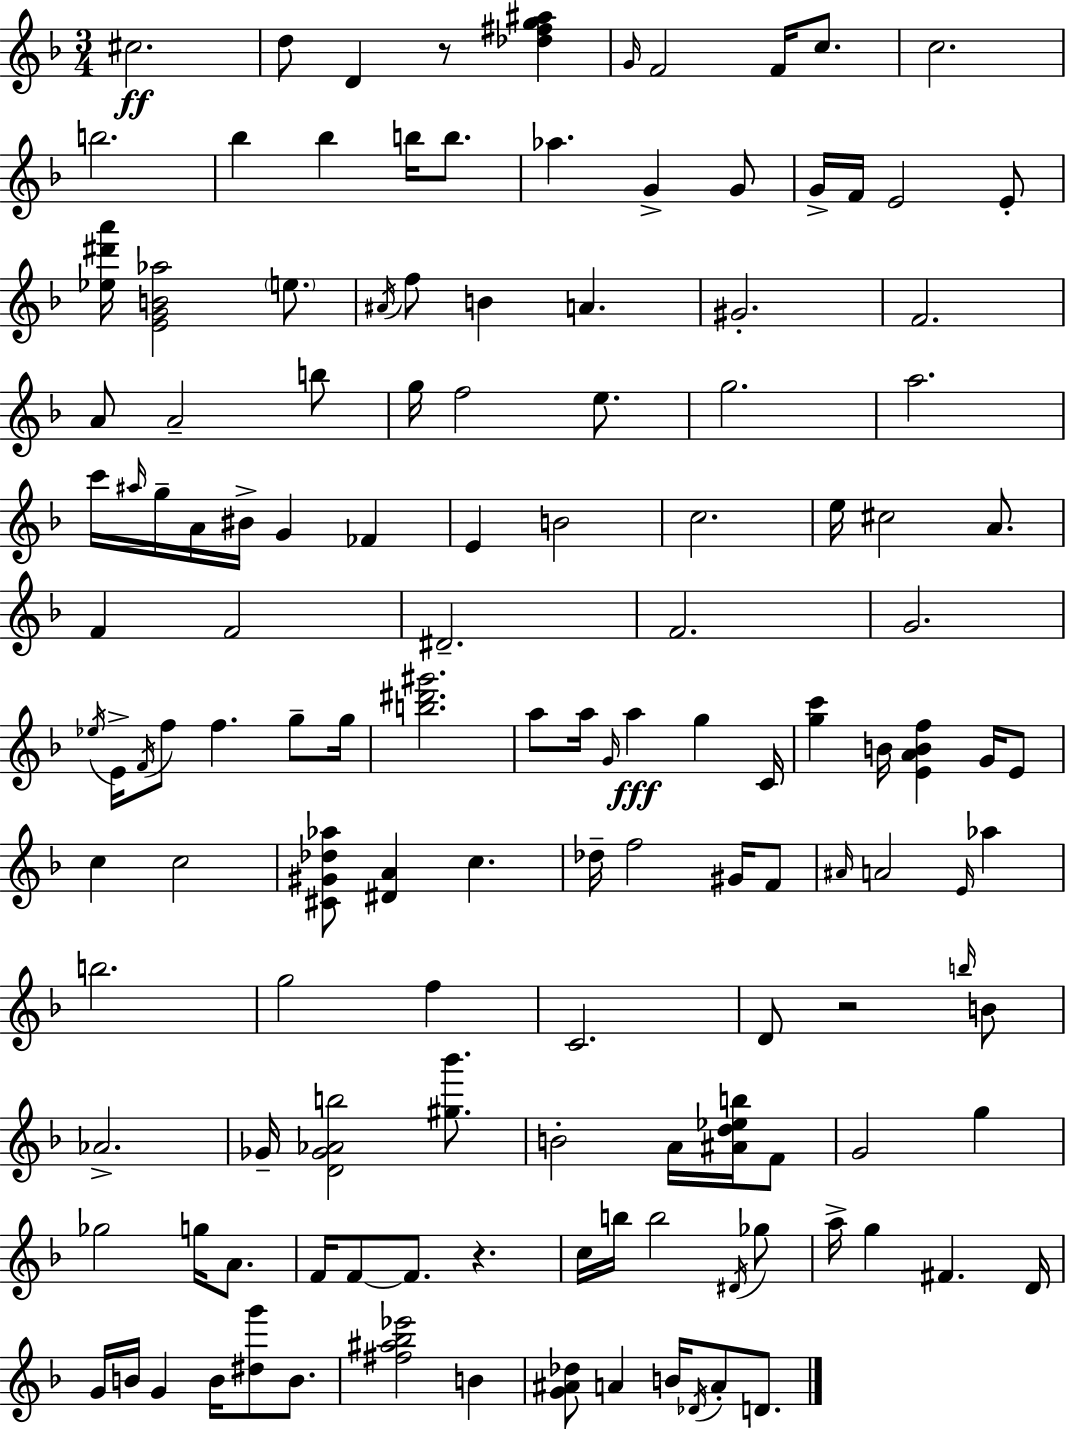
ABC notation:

X:1
T:
M:3/4
L:1/8
K:F
!ff!^c6 | d D2 z [_d^fg^a]2 | {G/2} F4 F/2 c3/2 | c6 |
=b6 | b2 b2 =b/2 =b3/2 | _a3 !accent!G2 G | !accent!G/2 F/2 E4 .E |
[_e^d'a']/2 [=EG=B_a]4 =e3/2 | {/^A/2} f =B2 =A3 | .^G6 | F6 |
A !tenuto!A4 =b | g/2 f4 e3/2 | g6 | a6 |
c'/2 {^a/2} !tenuto!g/2 =A/2 !accent!^B/2 G2 _F2 | E2 =B4 | c6 | e/2 ^c4 A3/2 |
F2 F4 | !tenuto!^D6 | F6 | G6 |
{/_e/2} !accent!=E/2 {/F/2} f f3 !tenuto!g g/2 | [=b^d'^g']6 | a a/2 {G/2} !fff!a2 g2 C/2 | [gc']2 =B/2 [EA=Bf]2 G/2 E |
c2 c4 | [^C^G_d_a] [^D=A]2 =c3 | !tenuto!_d/2 f4 ^G/2 F | {^A/2} =A4 {E/2} _a2 |
=b6 | g4 f2 | C6 | D z4 {=b/2} =B |
!accent!_A6 | !tenuto!_G/2 [D_G_A=b]4 [^g_b']3/2 | .=B4 A/2 [^Ad_e=b]/2 F | G4 g2 |
_g4 =g/2 A3/2 | F/2 F- F3/2 z3 | c/2 =b/2 =b4 {/^D/2} _g | !accent!a/2 g2 ^F3 D/2 |
G/2 =B/2 G2 =B/2 [^dg'] =B3/2 | [^f^ab_e']4 =B2 | [G^A_d] =A2 =B/2 {/_D/2} .=A =D3/2 |]